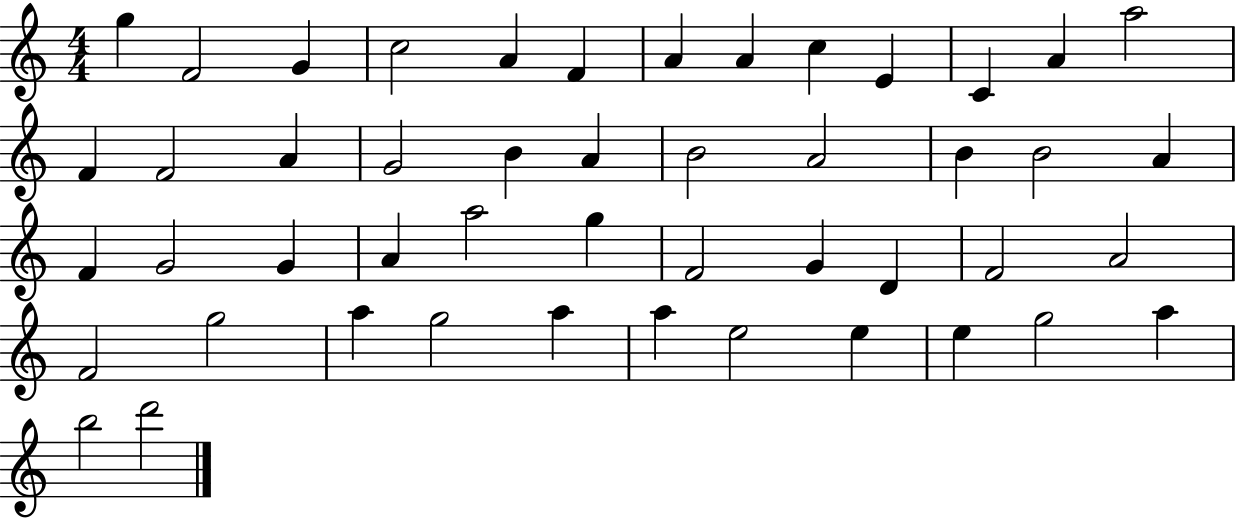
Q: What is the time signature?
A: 4/4